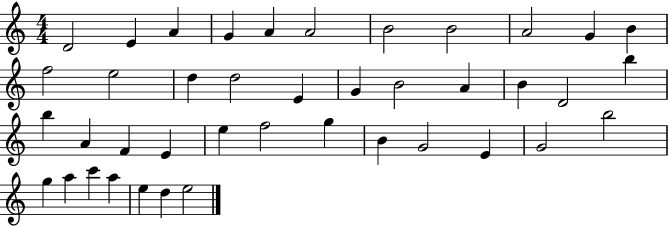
{
  \clef treble
  \numericTimeSignature
  \time 4/4
  \key c \major
  d'2 e'4 a'4 | g'4 a'4 a'2 | b'2 b'2 | a'2 g'4 b'4 | \break f''2 e''2 | d''4 d''2 e'4 | g'4 b'2 a'4 | b'4 d'2 b''4 | \break b''4 a'4 f'4 e'4 | e''4 f''2 g''4 | b'4 g'2 e'4 | g'2 b''2 | \break g''4 a''4 c'''4 a''4 | e''4 d''4 e''2 | \bar "|."
}